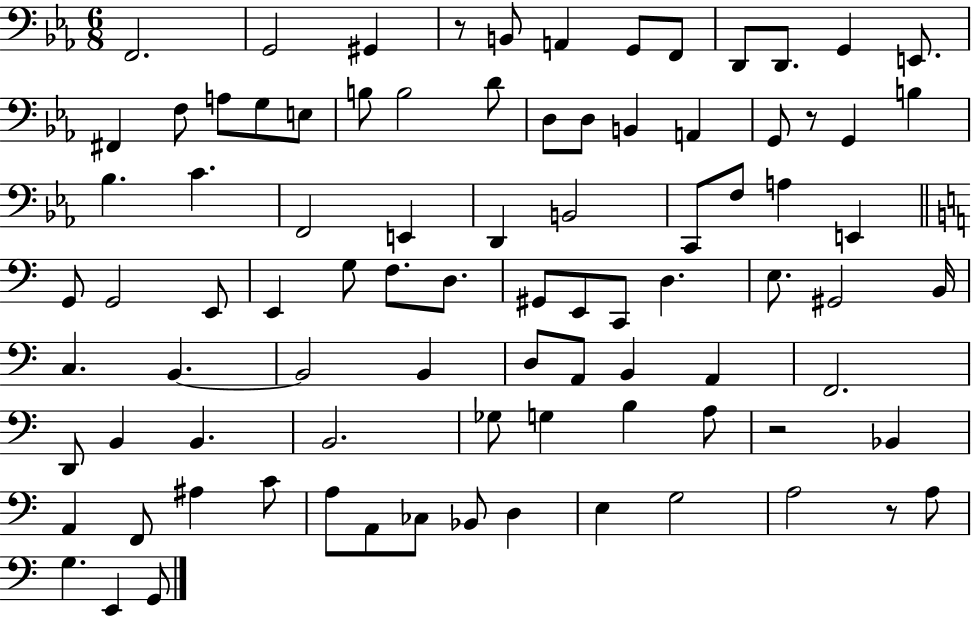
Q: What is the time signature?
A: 6/8